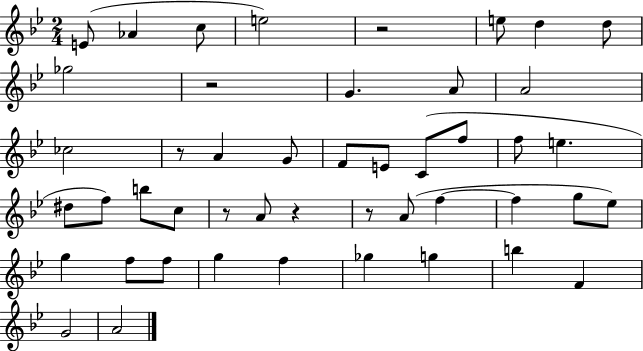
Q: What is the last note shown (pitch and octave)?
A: A4